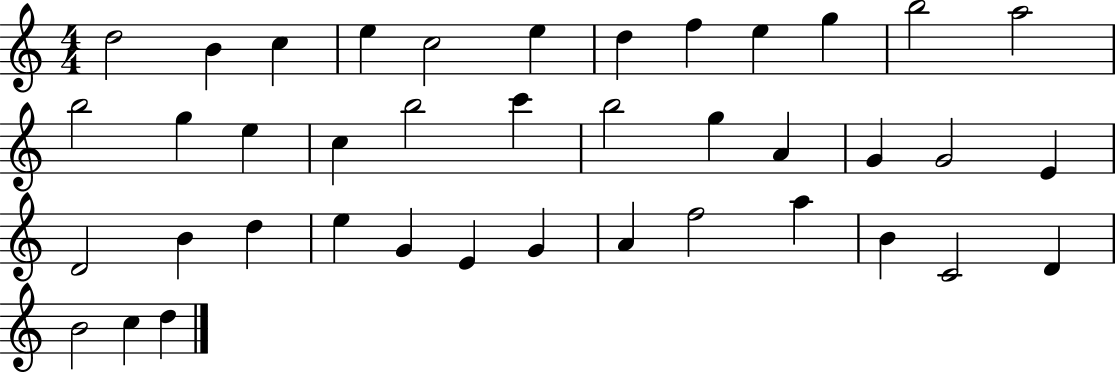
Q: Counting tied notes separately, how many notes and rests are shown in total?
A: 40